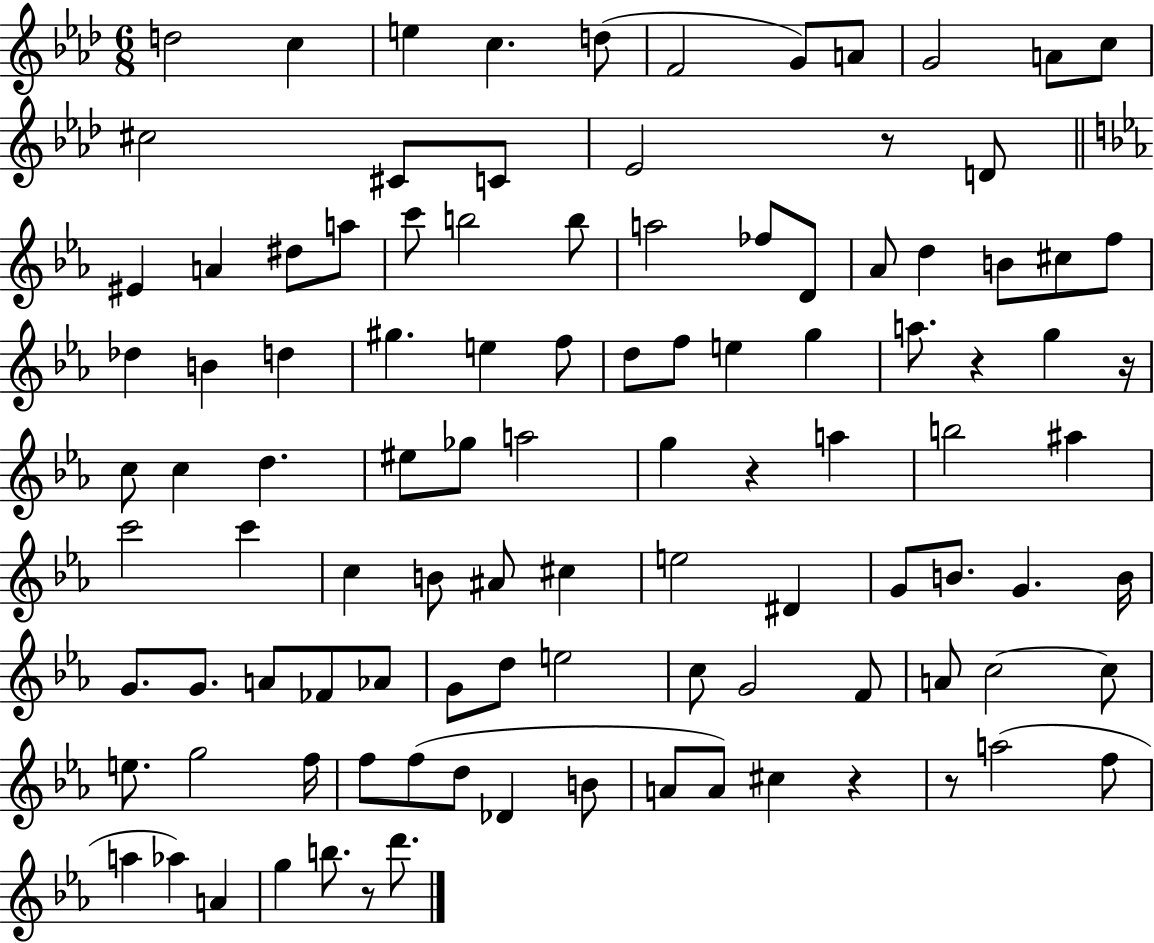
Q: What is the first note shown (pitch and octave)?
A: D5